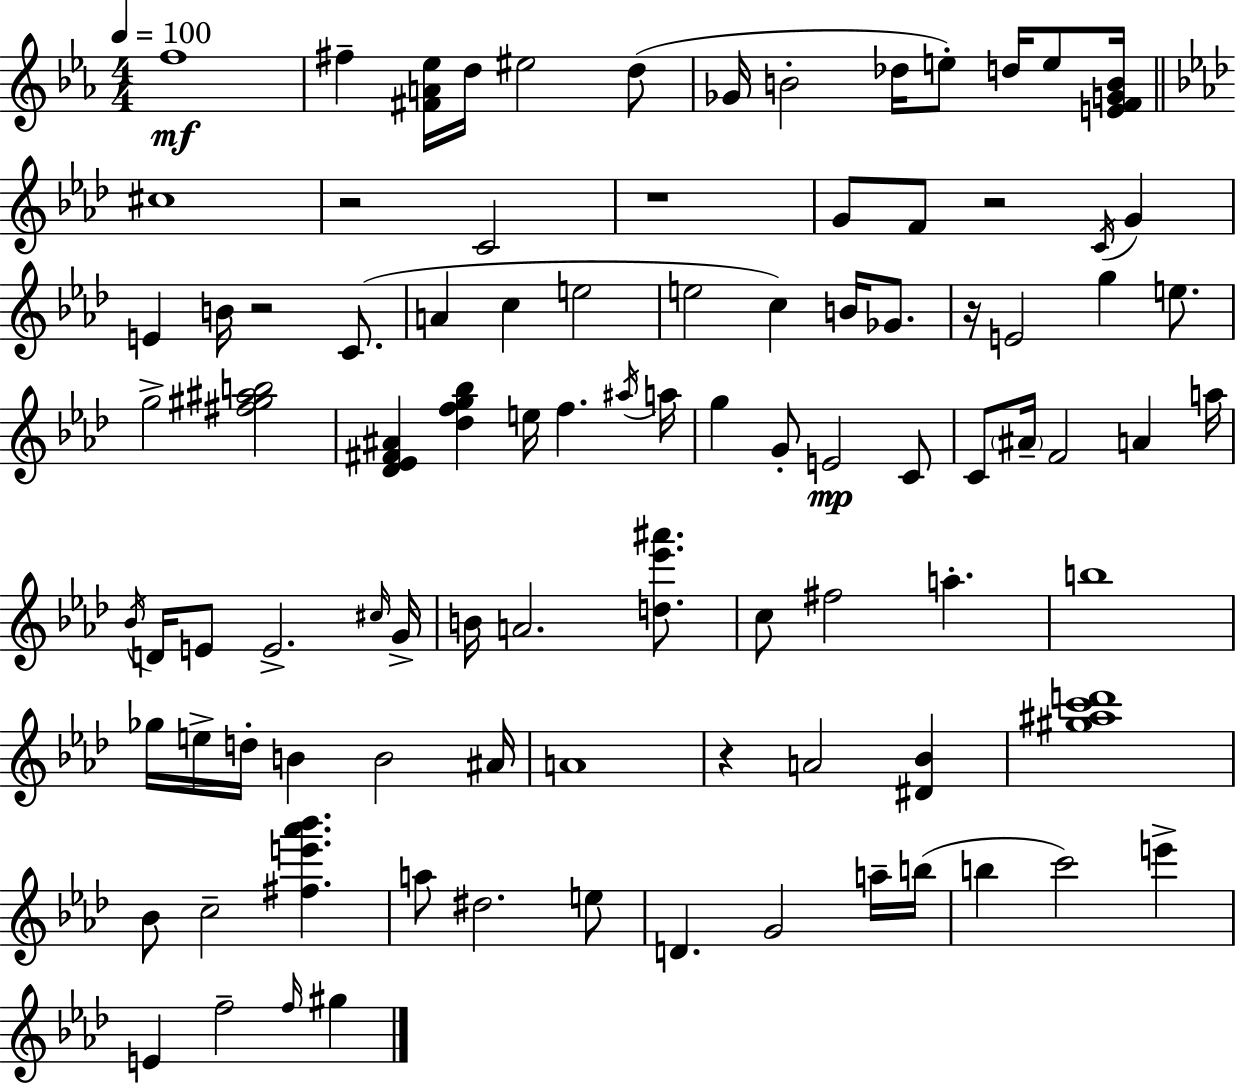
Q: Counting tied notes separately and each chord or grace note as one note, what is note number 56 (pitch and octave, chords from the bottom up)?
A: B4